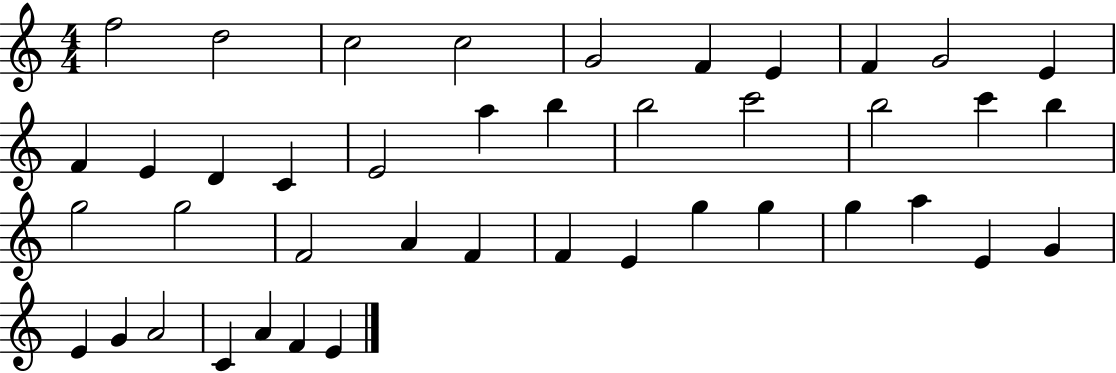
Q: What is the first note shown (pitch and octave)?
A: F5